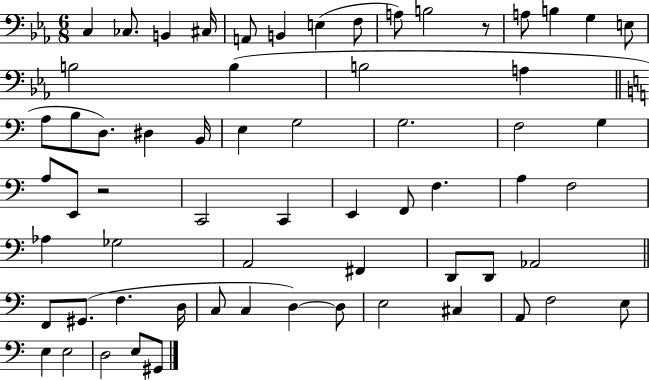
X:1
T:
M:6/8
L:1/8
K:Eb clef=bass
C,2 _C,3/2 =B,,2 ^C,/2 | =A,, =B,,2 (=E,2 F, | =A,) =B,4 z | =A, =B,2 G,2 =E, |
=B,4 (=B,2 | =B,4 =A,2 ||
K:Am clef=bass
A, B, D,3/2) ^D,2 B,,/2 | E,2 G,4 | G,6 | F,4 G,2 |
A, E,, z4 | C,,4 C,,2 | E,,2 F,, F,3 | A,2 F,4 |
_A,2 _G,4 | A,,4 ^F,,2 | D,, D,, _A,,4 ||
K:C clef=bass
F,, (^G,,3/2 F,3 D,/2 | C, C,2 D,2-) D, | E,4 ^C,2 | A,, F,4 E, |
E,2 E,4 | D,4 E, ^G,, |]